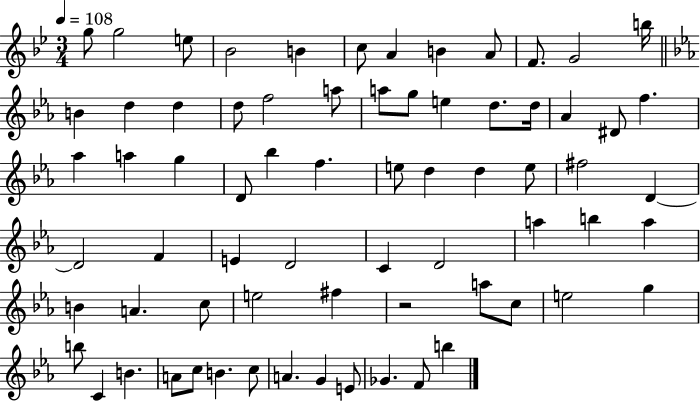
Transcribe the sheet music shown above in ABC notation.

X:1
T:
M:3/4
L:1/8
Q:1/4=108
K:Bb
g g4 =e | B4 =B2 | c A2 =B2 A | F3/2 G4 =b/2 ||
K:Cm
=B2 d2 d2 | d f4 =a | =a g =e2 d3/2 d/2 | A2 ^D f3 |
a2 =a2 g2 | D b2 f3 | =e d2 d2 =e | ^f4 D2- |
D4 F2 | =E2 D4 | C2 D4 | =a2 =b2 =a2 |
=B2 =A3 c | =e4 ^f2 | z4 =a c | =e4 g2 |
=b C2 =B3 | =A c =B3 c | =A3 G2 =E | _G3 F =b2 |]